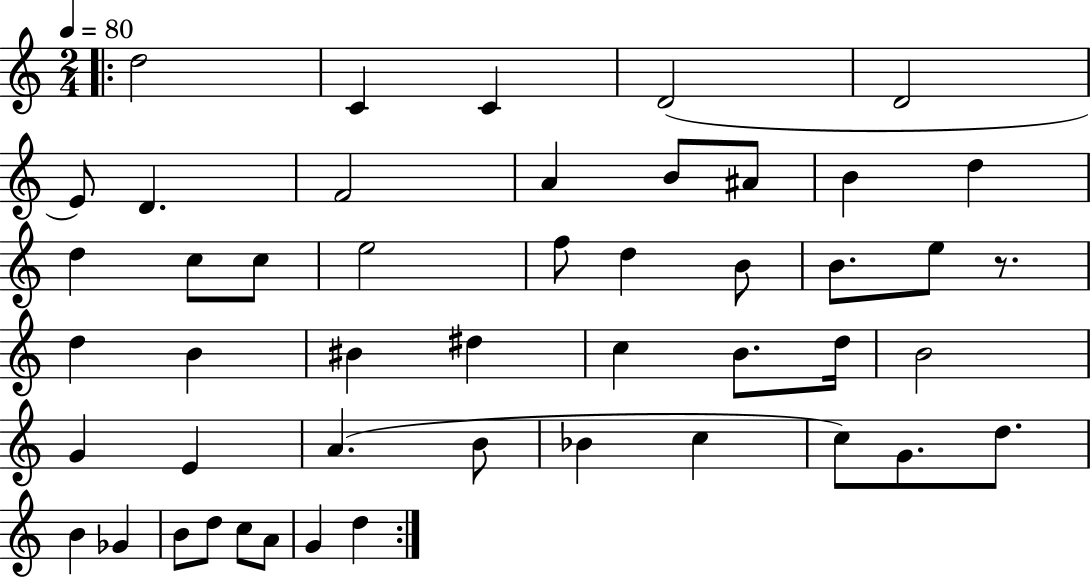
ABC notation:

X:1
T:
M:2/4
L:1/8
Q:1/4=80
K:C
|: d4 | C2 C2 | (D4 | D4 |
E) D3 | F4 | A2 B ^A | B2 d2 |
d2 c c | e4 | f d2 B | B3/2 e z3/2 |
d2 B2 | ^B2 ^d2 | c2 B3/2 d/2 | B4 |
G2 E2 | (A3 B | _B2 c2 | c) G3/2 d3/2 |
B2 _G2 | B d c A | G2 d2 :|